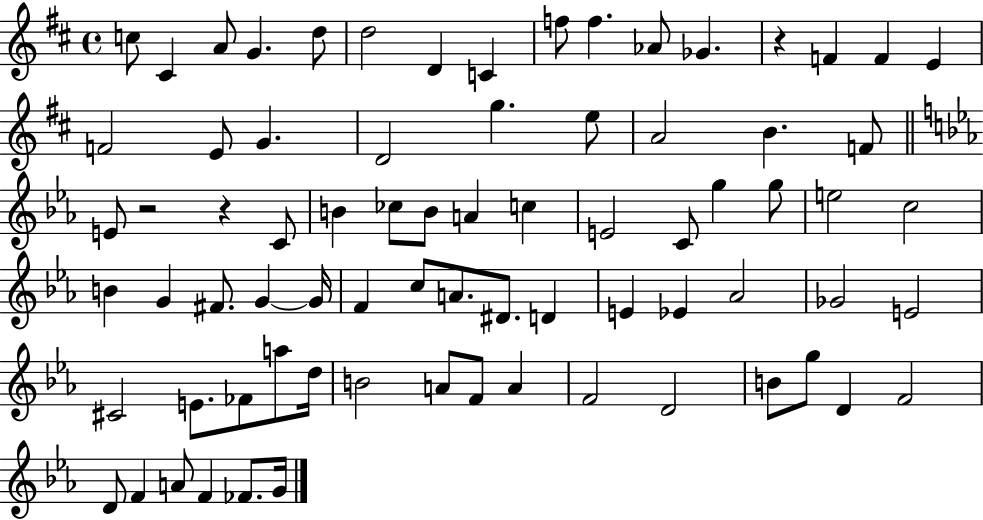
{
  \clef treble
  \time 4/4
  \defaultTimeSignature
  \key d \major
  c''8 cis'4 a'8 g'4. d''8 | d''2 d'4 c'4 | f''8 f''4. aes'8 ges'4. | r4 f'4 f'4 e'4 | \break f'2 e'8 g'4. | d'2 g''4. e''8 | a'2 b'4. f'8 | \bar "||" \break \key c \minor e'8 r2 r4 c'8 | b'4 ces''8 b'8 a'4 c''4 | e'2 c'8 g''4 g''8 | e''2 c''2 | \break b'4 g'4 fis'8. g'4~ g'16 | f'4 c''8 a'8. dis'8. d'4 | e'4 ees'4 aes'2 | ges'2 e'2 | \break cis'2 e'8. fes'8 a''8 d''16 | b'2 a'8 f'8 a'4 | f'2 d'2 | b'8 g''8 d'4 f'2 | \break d'8 f'4 a'8 f'4 fes'8. g'16 | \bar "|."
}